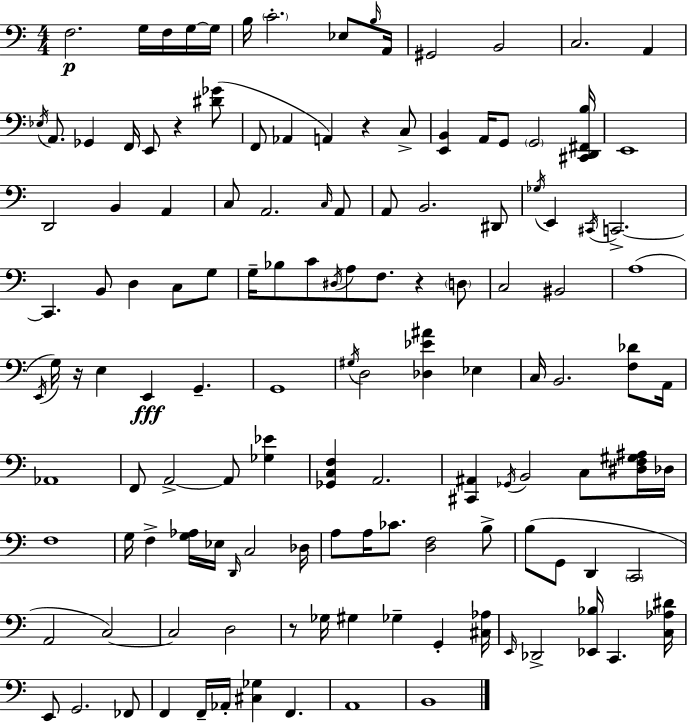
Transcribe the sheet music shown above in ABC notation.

X:1
T:
M:4/4
L:1/8
K:Am clef=bass
!p!F,6 G,/2 F,/2 G,/2- G,/2 | B,/2 .C6 _E, {B,/2} A,,/2 | ^G,,4 B,,4 | C,6 A,,2 |
{/_E,/2} A,,3/2 _G,,2 F,,/2 =E,, z2 ([^D_G] | F,, _A,,2 =A,,2) z2 !accent!C, | [E,,B,,]2 A,,/2 G,, G,,4 [^C,,D,,^F,,B,]/2 | E,,8 |
D,,4 B,,2 A,,2 | C, A,,6 {C,/2} A,, | A,, B,,6 ^D,, | {/_G,/2} E,,2 {/^C,,/2} !accent!=C,,6- |
C,,3 B,, D,2 C, G, | !tenuto!G,/2 _B, C {/^D,/2} A, F,3/2 z2 =D, | C,4 ^B,,4 | (A,8 |
{/E,,/2} G,/2) z/2 E,2 !fff!E,,2 !tenuto!G,,3 | G,,8 | {/^G,/2} D,4 [_D,_E^A]2 _E,2 | C,/2 B,,6 [F,_D] A,,/2 |
_A,,8 | F,, !accent!A,,4- A,, [_G,_E]2 | [_G,,C,F,]2 A,,6 | [^C,,^A,,]2 {/_G,,/2} B,,4 =C, [^D,F,^G,^A,]/2 _D,/2 |
F,8 | G,/2 !accent!F,2 [G,_A,]/2 _E,/2 {D,,/2} C,4 _D,/2 | A, A,/2 _C3/2 [D,F,]4 !accent!B, | (B, G,, D,,2 C,,4 |
A,,4 C,4-) | C,4 D,4 | z _G,/2 ^G,2 !tenuto!_G,2 .=G,,2 [^C,_A,]/2 | {E,,/2} !accent!_D,,4 [_E,,_B,]/2 C,,3 [C,_A,^D]/2 |
E,, G,,6 _F,, | F,,2 !tenuto!F,,/2 ._A,,/2 [^C,_G,]2 F,,3 | A,,8 | B,,8 |]